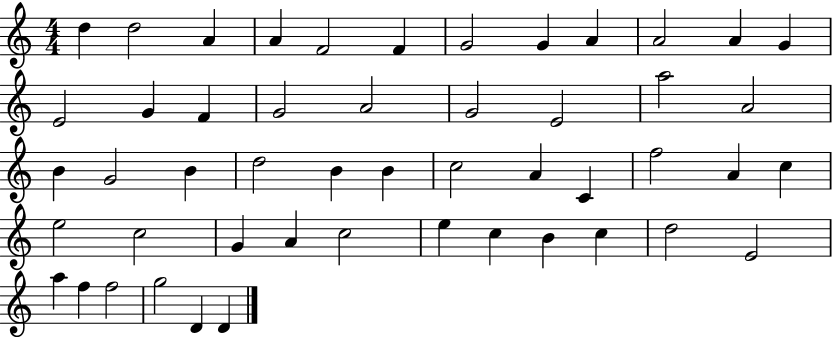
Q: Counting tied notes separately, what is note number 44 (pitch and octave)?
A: E4